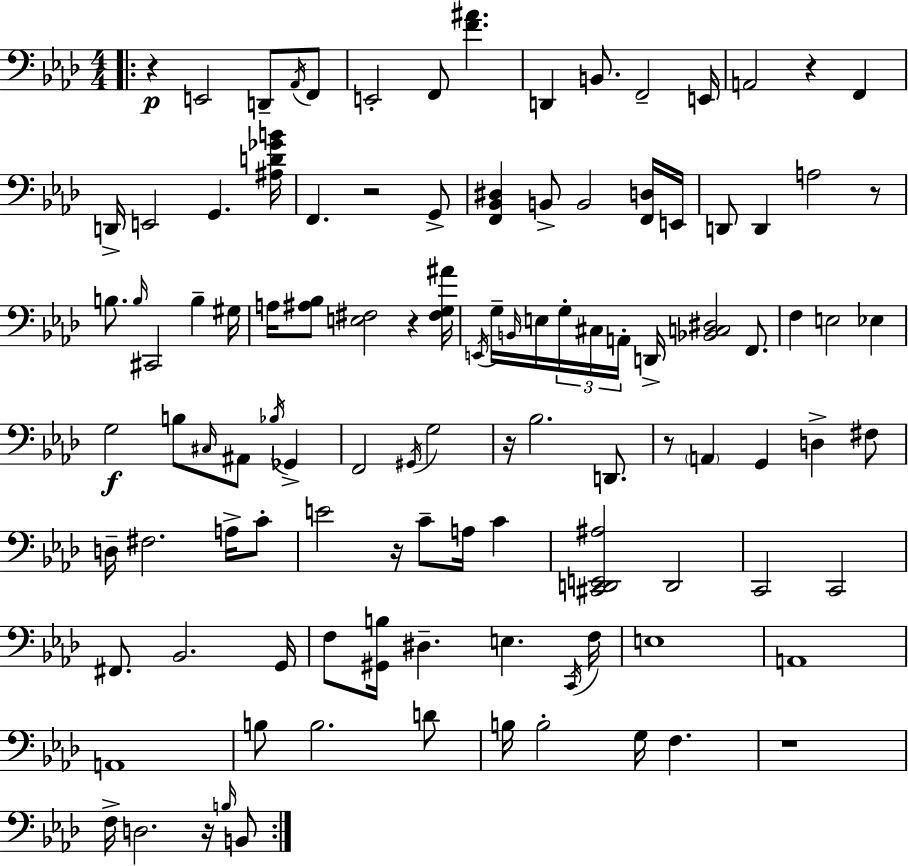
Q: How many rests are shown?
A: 10